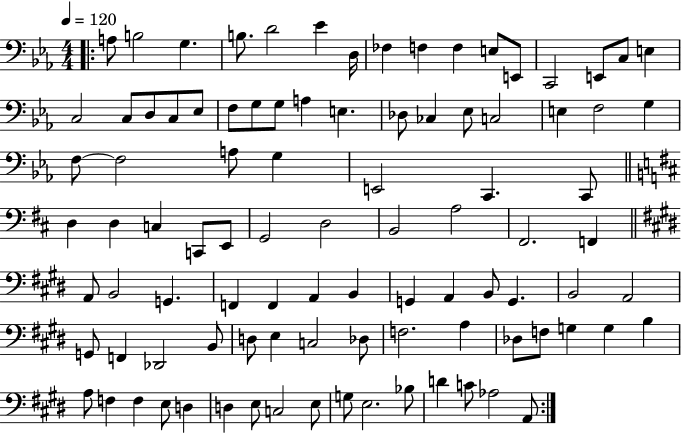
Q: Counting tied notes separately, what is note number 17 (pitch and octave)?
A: C3